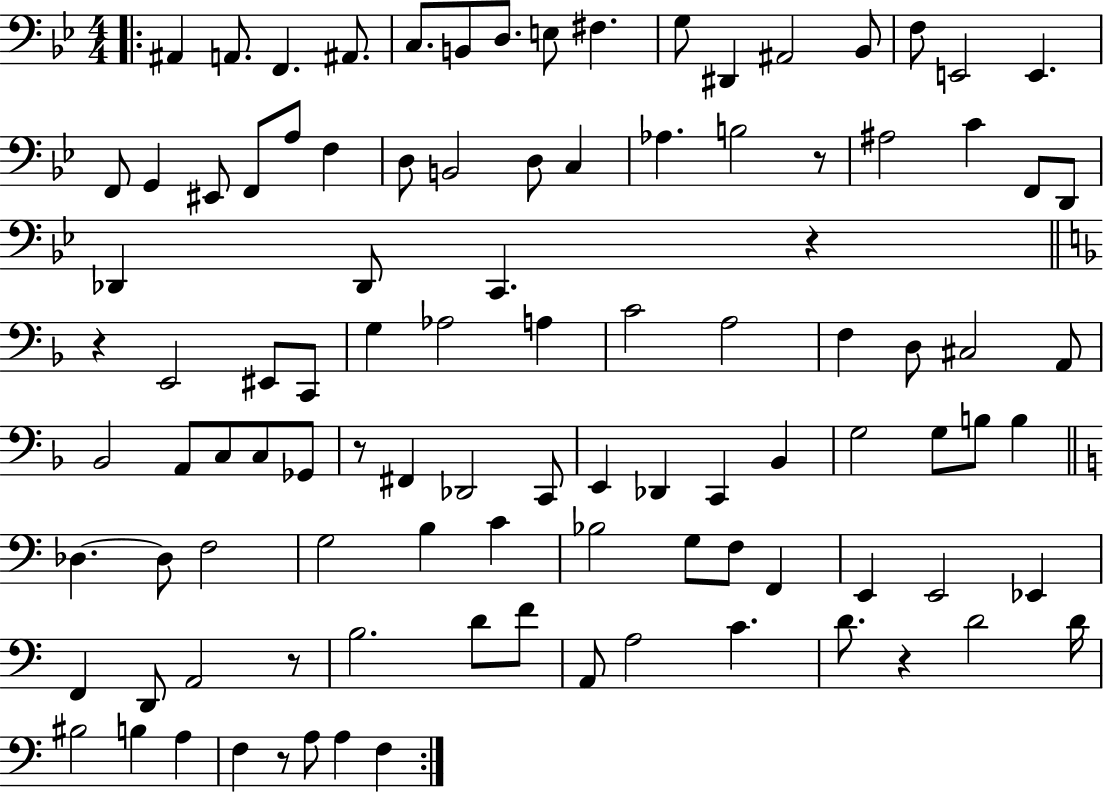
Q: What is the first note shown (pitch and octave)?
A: A#2